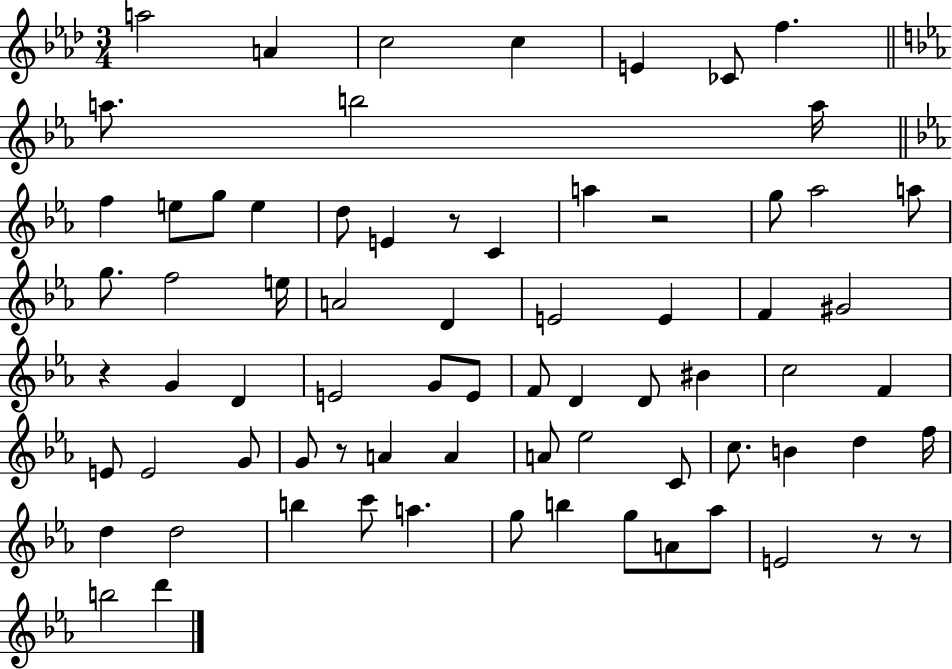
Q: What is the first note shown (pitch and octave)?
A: A5